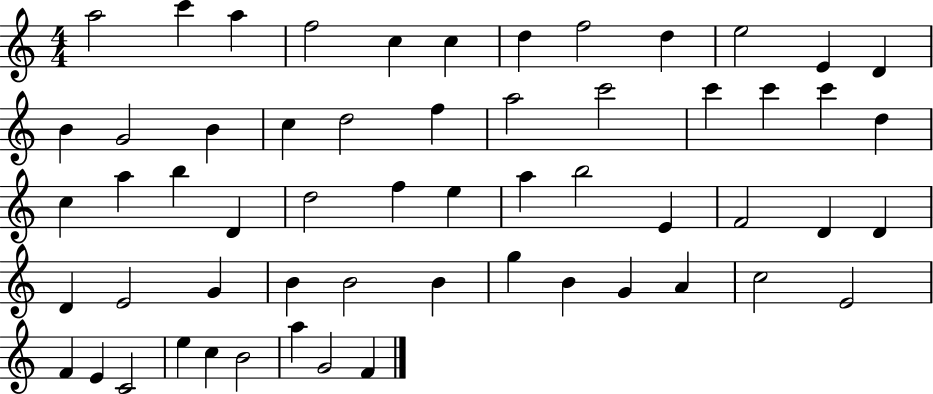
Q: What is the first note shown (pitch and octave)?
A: A5